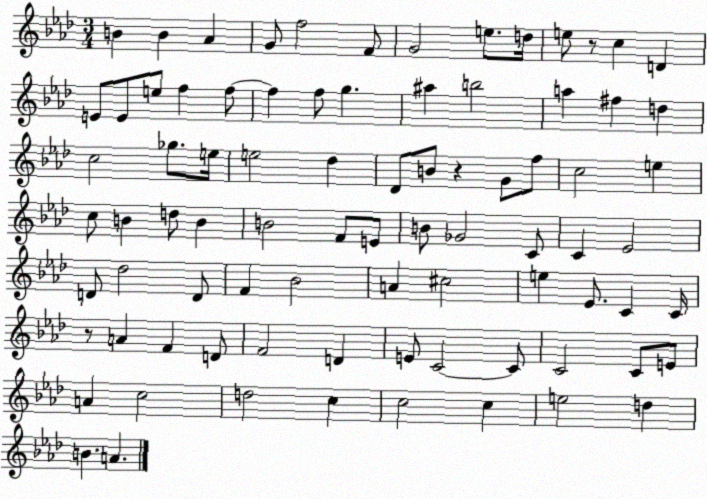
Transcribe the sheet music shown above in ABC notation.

X:1
T:
M:3/4
L:1/8
K:Ab
=B2 =B2 A2 | G f4 F | G4 =e3/2 =d/2 | =e z c2 =D2 |
=E =E =e f2 f- | f2 f g3 | ^a2 =b4 | =a2 ^f2 =d2 |
c4 _g3/2 =e/2 | =e4 d2 | D =B z2 G f | c4 =e2 |
c =B2 =d =B2 | =B4 F =E | =B _G4 C | C2 E4 |
=D _d4 =D | F2 B4 | =A2 ^c4 | =e2 _E3/2 C2 C/2 |
z =A2 F2 =D | F4 =D2 | =E C4- C | C4 C =E |
=A2 c4 | =d4 c2 | c4 c2 | =e4 =d2 |
=B3 =A3 |]